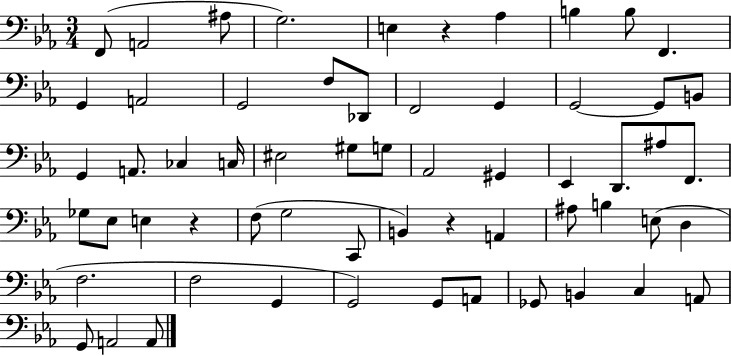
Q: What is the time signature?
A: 3/4